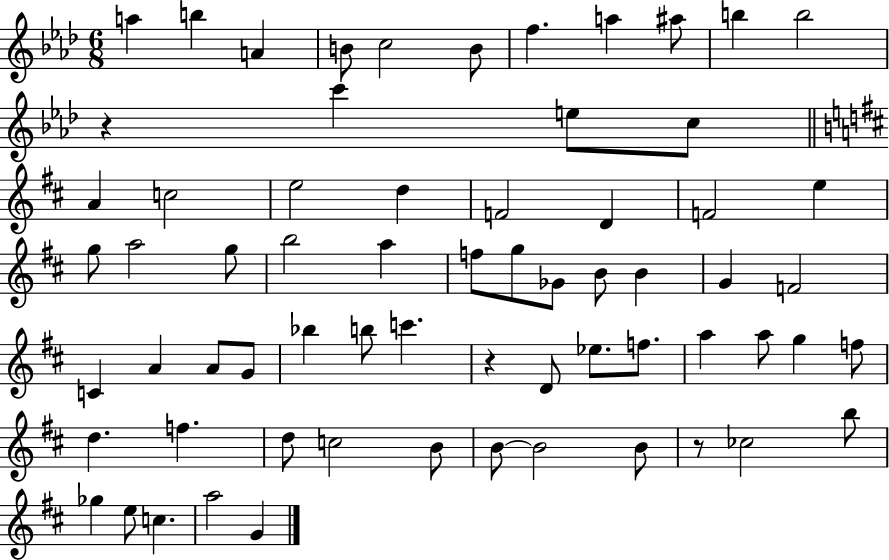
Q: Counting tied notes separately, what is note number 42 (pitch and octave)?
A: D4